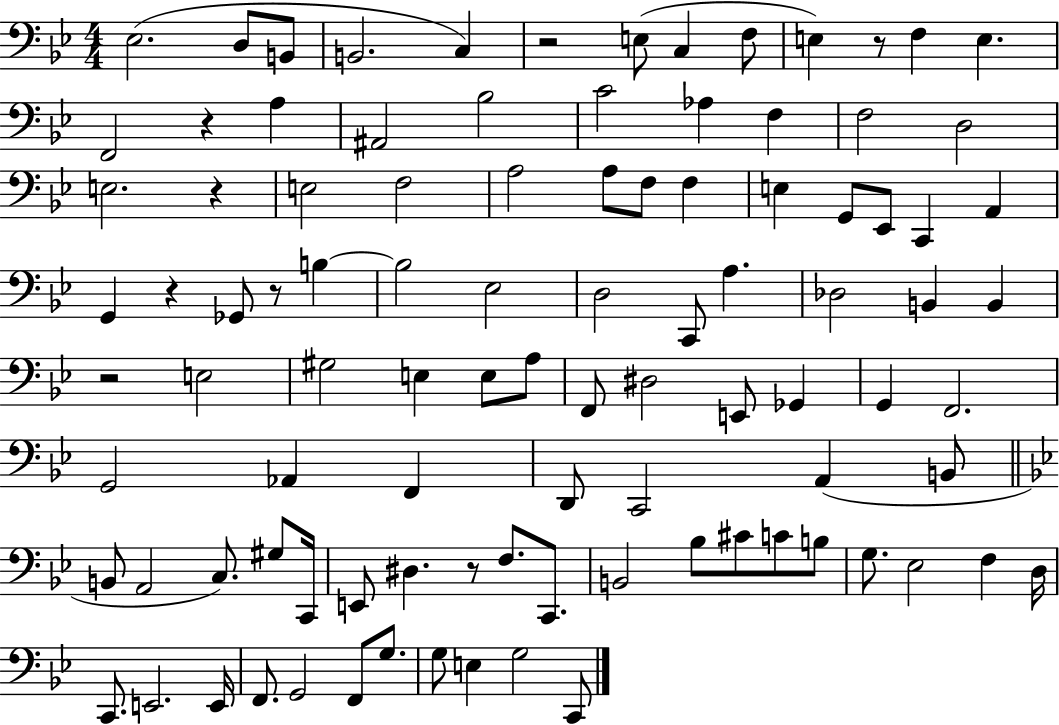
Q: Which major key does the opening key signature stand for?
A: Bb major